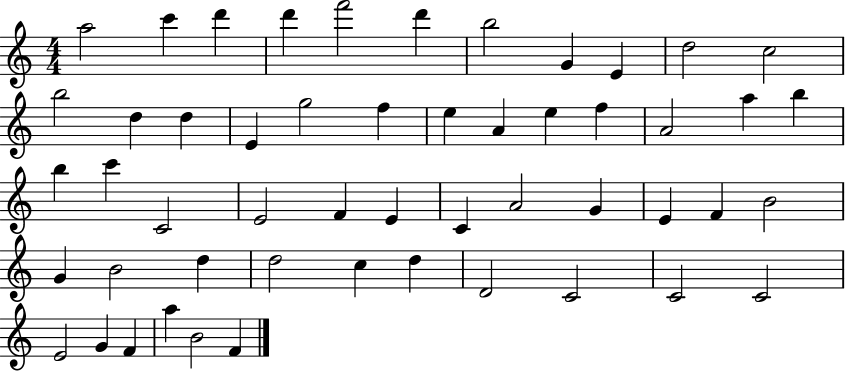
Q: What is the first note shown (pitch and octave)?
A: A5